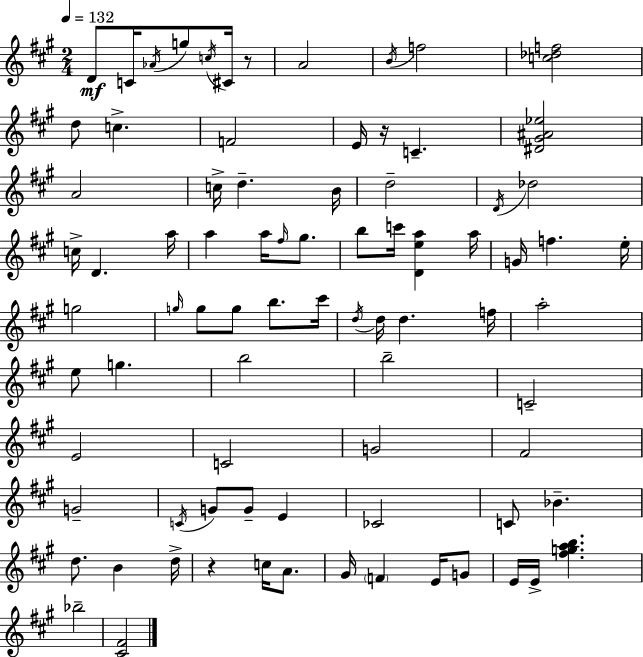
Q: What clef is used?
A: treble